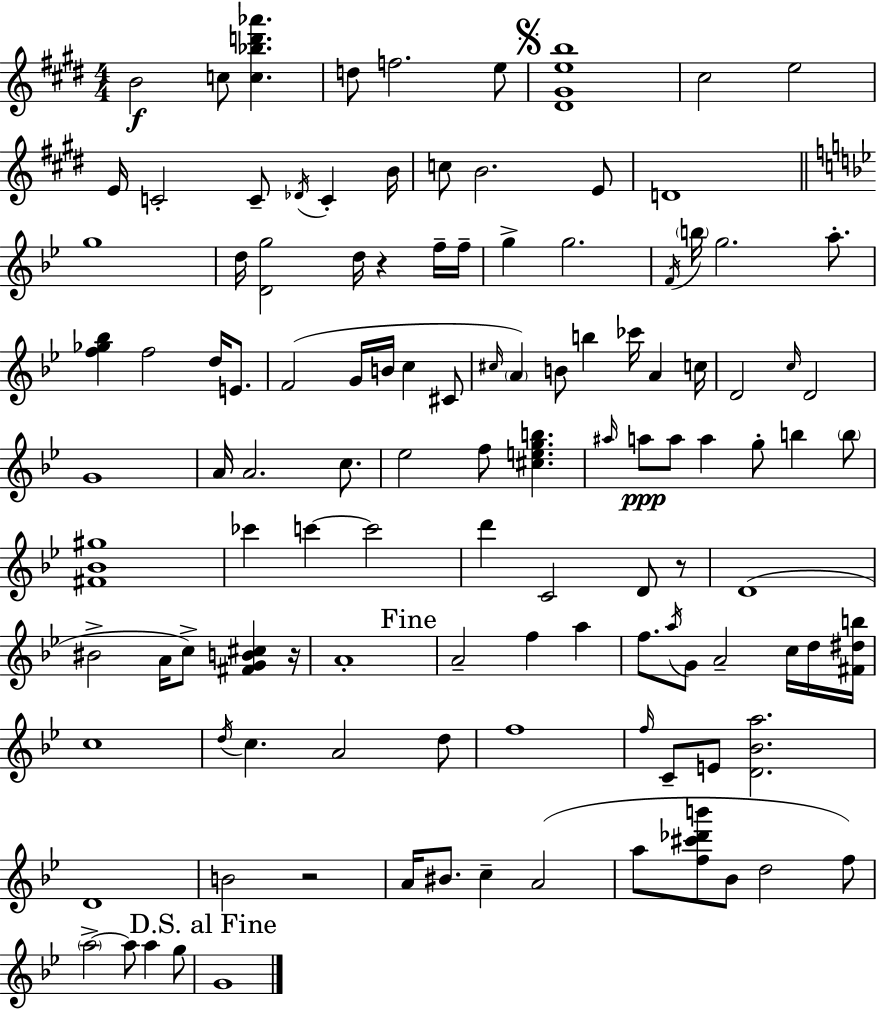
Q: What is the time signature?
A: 4/4